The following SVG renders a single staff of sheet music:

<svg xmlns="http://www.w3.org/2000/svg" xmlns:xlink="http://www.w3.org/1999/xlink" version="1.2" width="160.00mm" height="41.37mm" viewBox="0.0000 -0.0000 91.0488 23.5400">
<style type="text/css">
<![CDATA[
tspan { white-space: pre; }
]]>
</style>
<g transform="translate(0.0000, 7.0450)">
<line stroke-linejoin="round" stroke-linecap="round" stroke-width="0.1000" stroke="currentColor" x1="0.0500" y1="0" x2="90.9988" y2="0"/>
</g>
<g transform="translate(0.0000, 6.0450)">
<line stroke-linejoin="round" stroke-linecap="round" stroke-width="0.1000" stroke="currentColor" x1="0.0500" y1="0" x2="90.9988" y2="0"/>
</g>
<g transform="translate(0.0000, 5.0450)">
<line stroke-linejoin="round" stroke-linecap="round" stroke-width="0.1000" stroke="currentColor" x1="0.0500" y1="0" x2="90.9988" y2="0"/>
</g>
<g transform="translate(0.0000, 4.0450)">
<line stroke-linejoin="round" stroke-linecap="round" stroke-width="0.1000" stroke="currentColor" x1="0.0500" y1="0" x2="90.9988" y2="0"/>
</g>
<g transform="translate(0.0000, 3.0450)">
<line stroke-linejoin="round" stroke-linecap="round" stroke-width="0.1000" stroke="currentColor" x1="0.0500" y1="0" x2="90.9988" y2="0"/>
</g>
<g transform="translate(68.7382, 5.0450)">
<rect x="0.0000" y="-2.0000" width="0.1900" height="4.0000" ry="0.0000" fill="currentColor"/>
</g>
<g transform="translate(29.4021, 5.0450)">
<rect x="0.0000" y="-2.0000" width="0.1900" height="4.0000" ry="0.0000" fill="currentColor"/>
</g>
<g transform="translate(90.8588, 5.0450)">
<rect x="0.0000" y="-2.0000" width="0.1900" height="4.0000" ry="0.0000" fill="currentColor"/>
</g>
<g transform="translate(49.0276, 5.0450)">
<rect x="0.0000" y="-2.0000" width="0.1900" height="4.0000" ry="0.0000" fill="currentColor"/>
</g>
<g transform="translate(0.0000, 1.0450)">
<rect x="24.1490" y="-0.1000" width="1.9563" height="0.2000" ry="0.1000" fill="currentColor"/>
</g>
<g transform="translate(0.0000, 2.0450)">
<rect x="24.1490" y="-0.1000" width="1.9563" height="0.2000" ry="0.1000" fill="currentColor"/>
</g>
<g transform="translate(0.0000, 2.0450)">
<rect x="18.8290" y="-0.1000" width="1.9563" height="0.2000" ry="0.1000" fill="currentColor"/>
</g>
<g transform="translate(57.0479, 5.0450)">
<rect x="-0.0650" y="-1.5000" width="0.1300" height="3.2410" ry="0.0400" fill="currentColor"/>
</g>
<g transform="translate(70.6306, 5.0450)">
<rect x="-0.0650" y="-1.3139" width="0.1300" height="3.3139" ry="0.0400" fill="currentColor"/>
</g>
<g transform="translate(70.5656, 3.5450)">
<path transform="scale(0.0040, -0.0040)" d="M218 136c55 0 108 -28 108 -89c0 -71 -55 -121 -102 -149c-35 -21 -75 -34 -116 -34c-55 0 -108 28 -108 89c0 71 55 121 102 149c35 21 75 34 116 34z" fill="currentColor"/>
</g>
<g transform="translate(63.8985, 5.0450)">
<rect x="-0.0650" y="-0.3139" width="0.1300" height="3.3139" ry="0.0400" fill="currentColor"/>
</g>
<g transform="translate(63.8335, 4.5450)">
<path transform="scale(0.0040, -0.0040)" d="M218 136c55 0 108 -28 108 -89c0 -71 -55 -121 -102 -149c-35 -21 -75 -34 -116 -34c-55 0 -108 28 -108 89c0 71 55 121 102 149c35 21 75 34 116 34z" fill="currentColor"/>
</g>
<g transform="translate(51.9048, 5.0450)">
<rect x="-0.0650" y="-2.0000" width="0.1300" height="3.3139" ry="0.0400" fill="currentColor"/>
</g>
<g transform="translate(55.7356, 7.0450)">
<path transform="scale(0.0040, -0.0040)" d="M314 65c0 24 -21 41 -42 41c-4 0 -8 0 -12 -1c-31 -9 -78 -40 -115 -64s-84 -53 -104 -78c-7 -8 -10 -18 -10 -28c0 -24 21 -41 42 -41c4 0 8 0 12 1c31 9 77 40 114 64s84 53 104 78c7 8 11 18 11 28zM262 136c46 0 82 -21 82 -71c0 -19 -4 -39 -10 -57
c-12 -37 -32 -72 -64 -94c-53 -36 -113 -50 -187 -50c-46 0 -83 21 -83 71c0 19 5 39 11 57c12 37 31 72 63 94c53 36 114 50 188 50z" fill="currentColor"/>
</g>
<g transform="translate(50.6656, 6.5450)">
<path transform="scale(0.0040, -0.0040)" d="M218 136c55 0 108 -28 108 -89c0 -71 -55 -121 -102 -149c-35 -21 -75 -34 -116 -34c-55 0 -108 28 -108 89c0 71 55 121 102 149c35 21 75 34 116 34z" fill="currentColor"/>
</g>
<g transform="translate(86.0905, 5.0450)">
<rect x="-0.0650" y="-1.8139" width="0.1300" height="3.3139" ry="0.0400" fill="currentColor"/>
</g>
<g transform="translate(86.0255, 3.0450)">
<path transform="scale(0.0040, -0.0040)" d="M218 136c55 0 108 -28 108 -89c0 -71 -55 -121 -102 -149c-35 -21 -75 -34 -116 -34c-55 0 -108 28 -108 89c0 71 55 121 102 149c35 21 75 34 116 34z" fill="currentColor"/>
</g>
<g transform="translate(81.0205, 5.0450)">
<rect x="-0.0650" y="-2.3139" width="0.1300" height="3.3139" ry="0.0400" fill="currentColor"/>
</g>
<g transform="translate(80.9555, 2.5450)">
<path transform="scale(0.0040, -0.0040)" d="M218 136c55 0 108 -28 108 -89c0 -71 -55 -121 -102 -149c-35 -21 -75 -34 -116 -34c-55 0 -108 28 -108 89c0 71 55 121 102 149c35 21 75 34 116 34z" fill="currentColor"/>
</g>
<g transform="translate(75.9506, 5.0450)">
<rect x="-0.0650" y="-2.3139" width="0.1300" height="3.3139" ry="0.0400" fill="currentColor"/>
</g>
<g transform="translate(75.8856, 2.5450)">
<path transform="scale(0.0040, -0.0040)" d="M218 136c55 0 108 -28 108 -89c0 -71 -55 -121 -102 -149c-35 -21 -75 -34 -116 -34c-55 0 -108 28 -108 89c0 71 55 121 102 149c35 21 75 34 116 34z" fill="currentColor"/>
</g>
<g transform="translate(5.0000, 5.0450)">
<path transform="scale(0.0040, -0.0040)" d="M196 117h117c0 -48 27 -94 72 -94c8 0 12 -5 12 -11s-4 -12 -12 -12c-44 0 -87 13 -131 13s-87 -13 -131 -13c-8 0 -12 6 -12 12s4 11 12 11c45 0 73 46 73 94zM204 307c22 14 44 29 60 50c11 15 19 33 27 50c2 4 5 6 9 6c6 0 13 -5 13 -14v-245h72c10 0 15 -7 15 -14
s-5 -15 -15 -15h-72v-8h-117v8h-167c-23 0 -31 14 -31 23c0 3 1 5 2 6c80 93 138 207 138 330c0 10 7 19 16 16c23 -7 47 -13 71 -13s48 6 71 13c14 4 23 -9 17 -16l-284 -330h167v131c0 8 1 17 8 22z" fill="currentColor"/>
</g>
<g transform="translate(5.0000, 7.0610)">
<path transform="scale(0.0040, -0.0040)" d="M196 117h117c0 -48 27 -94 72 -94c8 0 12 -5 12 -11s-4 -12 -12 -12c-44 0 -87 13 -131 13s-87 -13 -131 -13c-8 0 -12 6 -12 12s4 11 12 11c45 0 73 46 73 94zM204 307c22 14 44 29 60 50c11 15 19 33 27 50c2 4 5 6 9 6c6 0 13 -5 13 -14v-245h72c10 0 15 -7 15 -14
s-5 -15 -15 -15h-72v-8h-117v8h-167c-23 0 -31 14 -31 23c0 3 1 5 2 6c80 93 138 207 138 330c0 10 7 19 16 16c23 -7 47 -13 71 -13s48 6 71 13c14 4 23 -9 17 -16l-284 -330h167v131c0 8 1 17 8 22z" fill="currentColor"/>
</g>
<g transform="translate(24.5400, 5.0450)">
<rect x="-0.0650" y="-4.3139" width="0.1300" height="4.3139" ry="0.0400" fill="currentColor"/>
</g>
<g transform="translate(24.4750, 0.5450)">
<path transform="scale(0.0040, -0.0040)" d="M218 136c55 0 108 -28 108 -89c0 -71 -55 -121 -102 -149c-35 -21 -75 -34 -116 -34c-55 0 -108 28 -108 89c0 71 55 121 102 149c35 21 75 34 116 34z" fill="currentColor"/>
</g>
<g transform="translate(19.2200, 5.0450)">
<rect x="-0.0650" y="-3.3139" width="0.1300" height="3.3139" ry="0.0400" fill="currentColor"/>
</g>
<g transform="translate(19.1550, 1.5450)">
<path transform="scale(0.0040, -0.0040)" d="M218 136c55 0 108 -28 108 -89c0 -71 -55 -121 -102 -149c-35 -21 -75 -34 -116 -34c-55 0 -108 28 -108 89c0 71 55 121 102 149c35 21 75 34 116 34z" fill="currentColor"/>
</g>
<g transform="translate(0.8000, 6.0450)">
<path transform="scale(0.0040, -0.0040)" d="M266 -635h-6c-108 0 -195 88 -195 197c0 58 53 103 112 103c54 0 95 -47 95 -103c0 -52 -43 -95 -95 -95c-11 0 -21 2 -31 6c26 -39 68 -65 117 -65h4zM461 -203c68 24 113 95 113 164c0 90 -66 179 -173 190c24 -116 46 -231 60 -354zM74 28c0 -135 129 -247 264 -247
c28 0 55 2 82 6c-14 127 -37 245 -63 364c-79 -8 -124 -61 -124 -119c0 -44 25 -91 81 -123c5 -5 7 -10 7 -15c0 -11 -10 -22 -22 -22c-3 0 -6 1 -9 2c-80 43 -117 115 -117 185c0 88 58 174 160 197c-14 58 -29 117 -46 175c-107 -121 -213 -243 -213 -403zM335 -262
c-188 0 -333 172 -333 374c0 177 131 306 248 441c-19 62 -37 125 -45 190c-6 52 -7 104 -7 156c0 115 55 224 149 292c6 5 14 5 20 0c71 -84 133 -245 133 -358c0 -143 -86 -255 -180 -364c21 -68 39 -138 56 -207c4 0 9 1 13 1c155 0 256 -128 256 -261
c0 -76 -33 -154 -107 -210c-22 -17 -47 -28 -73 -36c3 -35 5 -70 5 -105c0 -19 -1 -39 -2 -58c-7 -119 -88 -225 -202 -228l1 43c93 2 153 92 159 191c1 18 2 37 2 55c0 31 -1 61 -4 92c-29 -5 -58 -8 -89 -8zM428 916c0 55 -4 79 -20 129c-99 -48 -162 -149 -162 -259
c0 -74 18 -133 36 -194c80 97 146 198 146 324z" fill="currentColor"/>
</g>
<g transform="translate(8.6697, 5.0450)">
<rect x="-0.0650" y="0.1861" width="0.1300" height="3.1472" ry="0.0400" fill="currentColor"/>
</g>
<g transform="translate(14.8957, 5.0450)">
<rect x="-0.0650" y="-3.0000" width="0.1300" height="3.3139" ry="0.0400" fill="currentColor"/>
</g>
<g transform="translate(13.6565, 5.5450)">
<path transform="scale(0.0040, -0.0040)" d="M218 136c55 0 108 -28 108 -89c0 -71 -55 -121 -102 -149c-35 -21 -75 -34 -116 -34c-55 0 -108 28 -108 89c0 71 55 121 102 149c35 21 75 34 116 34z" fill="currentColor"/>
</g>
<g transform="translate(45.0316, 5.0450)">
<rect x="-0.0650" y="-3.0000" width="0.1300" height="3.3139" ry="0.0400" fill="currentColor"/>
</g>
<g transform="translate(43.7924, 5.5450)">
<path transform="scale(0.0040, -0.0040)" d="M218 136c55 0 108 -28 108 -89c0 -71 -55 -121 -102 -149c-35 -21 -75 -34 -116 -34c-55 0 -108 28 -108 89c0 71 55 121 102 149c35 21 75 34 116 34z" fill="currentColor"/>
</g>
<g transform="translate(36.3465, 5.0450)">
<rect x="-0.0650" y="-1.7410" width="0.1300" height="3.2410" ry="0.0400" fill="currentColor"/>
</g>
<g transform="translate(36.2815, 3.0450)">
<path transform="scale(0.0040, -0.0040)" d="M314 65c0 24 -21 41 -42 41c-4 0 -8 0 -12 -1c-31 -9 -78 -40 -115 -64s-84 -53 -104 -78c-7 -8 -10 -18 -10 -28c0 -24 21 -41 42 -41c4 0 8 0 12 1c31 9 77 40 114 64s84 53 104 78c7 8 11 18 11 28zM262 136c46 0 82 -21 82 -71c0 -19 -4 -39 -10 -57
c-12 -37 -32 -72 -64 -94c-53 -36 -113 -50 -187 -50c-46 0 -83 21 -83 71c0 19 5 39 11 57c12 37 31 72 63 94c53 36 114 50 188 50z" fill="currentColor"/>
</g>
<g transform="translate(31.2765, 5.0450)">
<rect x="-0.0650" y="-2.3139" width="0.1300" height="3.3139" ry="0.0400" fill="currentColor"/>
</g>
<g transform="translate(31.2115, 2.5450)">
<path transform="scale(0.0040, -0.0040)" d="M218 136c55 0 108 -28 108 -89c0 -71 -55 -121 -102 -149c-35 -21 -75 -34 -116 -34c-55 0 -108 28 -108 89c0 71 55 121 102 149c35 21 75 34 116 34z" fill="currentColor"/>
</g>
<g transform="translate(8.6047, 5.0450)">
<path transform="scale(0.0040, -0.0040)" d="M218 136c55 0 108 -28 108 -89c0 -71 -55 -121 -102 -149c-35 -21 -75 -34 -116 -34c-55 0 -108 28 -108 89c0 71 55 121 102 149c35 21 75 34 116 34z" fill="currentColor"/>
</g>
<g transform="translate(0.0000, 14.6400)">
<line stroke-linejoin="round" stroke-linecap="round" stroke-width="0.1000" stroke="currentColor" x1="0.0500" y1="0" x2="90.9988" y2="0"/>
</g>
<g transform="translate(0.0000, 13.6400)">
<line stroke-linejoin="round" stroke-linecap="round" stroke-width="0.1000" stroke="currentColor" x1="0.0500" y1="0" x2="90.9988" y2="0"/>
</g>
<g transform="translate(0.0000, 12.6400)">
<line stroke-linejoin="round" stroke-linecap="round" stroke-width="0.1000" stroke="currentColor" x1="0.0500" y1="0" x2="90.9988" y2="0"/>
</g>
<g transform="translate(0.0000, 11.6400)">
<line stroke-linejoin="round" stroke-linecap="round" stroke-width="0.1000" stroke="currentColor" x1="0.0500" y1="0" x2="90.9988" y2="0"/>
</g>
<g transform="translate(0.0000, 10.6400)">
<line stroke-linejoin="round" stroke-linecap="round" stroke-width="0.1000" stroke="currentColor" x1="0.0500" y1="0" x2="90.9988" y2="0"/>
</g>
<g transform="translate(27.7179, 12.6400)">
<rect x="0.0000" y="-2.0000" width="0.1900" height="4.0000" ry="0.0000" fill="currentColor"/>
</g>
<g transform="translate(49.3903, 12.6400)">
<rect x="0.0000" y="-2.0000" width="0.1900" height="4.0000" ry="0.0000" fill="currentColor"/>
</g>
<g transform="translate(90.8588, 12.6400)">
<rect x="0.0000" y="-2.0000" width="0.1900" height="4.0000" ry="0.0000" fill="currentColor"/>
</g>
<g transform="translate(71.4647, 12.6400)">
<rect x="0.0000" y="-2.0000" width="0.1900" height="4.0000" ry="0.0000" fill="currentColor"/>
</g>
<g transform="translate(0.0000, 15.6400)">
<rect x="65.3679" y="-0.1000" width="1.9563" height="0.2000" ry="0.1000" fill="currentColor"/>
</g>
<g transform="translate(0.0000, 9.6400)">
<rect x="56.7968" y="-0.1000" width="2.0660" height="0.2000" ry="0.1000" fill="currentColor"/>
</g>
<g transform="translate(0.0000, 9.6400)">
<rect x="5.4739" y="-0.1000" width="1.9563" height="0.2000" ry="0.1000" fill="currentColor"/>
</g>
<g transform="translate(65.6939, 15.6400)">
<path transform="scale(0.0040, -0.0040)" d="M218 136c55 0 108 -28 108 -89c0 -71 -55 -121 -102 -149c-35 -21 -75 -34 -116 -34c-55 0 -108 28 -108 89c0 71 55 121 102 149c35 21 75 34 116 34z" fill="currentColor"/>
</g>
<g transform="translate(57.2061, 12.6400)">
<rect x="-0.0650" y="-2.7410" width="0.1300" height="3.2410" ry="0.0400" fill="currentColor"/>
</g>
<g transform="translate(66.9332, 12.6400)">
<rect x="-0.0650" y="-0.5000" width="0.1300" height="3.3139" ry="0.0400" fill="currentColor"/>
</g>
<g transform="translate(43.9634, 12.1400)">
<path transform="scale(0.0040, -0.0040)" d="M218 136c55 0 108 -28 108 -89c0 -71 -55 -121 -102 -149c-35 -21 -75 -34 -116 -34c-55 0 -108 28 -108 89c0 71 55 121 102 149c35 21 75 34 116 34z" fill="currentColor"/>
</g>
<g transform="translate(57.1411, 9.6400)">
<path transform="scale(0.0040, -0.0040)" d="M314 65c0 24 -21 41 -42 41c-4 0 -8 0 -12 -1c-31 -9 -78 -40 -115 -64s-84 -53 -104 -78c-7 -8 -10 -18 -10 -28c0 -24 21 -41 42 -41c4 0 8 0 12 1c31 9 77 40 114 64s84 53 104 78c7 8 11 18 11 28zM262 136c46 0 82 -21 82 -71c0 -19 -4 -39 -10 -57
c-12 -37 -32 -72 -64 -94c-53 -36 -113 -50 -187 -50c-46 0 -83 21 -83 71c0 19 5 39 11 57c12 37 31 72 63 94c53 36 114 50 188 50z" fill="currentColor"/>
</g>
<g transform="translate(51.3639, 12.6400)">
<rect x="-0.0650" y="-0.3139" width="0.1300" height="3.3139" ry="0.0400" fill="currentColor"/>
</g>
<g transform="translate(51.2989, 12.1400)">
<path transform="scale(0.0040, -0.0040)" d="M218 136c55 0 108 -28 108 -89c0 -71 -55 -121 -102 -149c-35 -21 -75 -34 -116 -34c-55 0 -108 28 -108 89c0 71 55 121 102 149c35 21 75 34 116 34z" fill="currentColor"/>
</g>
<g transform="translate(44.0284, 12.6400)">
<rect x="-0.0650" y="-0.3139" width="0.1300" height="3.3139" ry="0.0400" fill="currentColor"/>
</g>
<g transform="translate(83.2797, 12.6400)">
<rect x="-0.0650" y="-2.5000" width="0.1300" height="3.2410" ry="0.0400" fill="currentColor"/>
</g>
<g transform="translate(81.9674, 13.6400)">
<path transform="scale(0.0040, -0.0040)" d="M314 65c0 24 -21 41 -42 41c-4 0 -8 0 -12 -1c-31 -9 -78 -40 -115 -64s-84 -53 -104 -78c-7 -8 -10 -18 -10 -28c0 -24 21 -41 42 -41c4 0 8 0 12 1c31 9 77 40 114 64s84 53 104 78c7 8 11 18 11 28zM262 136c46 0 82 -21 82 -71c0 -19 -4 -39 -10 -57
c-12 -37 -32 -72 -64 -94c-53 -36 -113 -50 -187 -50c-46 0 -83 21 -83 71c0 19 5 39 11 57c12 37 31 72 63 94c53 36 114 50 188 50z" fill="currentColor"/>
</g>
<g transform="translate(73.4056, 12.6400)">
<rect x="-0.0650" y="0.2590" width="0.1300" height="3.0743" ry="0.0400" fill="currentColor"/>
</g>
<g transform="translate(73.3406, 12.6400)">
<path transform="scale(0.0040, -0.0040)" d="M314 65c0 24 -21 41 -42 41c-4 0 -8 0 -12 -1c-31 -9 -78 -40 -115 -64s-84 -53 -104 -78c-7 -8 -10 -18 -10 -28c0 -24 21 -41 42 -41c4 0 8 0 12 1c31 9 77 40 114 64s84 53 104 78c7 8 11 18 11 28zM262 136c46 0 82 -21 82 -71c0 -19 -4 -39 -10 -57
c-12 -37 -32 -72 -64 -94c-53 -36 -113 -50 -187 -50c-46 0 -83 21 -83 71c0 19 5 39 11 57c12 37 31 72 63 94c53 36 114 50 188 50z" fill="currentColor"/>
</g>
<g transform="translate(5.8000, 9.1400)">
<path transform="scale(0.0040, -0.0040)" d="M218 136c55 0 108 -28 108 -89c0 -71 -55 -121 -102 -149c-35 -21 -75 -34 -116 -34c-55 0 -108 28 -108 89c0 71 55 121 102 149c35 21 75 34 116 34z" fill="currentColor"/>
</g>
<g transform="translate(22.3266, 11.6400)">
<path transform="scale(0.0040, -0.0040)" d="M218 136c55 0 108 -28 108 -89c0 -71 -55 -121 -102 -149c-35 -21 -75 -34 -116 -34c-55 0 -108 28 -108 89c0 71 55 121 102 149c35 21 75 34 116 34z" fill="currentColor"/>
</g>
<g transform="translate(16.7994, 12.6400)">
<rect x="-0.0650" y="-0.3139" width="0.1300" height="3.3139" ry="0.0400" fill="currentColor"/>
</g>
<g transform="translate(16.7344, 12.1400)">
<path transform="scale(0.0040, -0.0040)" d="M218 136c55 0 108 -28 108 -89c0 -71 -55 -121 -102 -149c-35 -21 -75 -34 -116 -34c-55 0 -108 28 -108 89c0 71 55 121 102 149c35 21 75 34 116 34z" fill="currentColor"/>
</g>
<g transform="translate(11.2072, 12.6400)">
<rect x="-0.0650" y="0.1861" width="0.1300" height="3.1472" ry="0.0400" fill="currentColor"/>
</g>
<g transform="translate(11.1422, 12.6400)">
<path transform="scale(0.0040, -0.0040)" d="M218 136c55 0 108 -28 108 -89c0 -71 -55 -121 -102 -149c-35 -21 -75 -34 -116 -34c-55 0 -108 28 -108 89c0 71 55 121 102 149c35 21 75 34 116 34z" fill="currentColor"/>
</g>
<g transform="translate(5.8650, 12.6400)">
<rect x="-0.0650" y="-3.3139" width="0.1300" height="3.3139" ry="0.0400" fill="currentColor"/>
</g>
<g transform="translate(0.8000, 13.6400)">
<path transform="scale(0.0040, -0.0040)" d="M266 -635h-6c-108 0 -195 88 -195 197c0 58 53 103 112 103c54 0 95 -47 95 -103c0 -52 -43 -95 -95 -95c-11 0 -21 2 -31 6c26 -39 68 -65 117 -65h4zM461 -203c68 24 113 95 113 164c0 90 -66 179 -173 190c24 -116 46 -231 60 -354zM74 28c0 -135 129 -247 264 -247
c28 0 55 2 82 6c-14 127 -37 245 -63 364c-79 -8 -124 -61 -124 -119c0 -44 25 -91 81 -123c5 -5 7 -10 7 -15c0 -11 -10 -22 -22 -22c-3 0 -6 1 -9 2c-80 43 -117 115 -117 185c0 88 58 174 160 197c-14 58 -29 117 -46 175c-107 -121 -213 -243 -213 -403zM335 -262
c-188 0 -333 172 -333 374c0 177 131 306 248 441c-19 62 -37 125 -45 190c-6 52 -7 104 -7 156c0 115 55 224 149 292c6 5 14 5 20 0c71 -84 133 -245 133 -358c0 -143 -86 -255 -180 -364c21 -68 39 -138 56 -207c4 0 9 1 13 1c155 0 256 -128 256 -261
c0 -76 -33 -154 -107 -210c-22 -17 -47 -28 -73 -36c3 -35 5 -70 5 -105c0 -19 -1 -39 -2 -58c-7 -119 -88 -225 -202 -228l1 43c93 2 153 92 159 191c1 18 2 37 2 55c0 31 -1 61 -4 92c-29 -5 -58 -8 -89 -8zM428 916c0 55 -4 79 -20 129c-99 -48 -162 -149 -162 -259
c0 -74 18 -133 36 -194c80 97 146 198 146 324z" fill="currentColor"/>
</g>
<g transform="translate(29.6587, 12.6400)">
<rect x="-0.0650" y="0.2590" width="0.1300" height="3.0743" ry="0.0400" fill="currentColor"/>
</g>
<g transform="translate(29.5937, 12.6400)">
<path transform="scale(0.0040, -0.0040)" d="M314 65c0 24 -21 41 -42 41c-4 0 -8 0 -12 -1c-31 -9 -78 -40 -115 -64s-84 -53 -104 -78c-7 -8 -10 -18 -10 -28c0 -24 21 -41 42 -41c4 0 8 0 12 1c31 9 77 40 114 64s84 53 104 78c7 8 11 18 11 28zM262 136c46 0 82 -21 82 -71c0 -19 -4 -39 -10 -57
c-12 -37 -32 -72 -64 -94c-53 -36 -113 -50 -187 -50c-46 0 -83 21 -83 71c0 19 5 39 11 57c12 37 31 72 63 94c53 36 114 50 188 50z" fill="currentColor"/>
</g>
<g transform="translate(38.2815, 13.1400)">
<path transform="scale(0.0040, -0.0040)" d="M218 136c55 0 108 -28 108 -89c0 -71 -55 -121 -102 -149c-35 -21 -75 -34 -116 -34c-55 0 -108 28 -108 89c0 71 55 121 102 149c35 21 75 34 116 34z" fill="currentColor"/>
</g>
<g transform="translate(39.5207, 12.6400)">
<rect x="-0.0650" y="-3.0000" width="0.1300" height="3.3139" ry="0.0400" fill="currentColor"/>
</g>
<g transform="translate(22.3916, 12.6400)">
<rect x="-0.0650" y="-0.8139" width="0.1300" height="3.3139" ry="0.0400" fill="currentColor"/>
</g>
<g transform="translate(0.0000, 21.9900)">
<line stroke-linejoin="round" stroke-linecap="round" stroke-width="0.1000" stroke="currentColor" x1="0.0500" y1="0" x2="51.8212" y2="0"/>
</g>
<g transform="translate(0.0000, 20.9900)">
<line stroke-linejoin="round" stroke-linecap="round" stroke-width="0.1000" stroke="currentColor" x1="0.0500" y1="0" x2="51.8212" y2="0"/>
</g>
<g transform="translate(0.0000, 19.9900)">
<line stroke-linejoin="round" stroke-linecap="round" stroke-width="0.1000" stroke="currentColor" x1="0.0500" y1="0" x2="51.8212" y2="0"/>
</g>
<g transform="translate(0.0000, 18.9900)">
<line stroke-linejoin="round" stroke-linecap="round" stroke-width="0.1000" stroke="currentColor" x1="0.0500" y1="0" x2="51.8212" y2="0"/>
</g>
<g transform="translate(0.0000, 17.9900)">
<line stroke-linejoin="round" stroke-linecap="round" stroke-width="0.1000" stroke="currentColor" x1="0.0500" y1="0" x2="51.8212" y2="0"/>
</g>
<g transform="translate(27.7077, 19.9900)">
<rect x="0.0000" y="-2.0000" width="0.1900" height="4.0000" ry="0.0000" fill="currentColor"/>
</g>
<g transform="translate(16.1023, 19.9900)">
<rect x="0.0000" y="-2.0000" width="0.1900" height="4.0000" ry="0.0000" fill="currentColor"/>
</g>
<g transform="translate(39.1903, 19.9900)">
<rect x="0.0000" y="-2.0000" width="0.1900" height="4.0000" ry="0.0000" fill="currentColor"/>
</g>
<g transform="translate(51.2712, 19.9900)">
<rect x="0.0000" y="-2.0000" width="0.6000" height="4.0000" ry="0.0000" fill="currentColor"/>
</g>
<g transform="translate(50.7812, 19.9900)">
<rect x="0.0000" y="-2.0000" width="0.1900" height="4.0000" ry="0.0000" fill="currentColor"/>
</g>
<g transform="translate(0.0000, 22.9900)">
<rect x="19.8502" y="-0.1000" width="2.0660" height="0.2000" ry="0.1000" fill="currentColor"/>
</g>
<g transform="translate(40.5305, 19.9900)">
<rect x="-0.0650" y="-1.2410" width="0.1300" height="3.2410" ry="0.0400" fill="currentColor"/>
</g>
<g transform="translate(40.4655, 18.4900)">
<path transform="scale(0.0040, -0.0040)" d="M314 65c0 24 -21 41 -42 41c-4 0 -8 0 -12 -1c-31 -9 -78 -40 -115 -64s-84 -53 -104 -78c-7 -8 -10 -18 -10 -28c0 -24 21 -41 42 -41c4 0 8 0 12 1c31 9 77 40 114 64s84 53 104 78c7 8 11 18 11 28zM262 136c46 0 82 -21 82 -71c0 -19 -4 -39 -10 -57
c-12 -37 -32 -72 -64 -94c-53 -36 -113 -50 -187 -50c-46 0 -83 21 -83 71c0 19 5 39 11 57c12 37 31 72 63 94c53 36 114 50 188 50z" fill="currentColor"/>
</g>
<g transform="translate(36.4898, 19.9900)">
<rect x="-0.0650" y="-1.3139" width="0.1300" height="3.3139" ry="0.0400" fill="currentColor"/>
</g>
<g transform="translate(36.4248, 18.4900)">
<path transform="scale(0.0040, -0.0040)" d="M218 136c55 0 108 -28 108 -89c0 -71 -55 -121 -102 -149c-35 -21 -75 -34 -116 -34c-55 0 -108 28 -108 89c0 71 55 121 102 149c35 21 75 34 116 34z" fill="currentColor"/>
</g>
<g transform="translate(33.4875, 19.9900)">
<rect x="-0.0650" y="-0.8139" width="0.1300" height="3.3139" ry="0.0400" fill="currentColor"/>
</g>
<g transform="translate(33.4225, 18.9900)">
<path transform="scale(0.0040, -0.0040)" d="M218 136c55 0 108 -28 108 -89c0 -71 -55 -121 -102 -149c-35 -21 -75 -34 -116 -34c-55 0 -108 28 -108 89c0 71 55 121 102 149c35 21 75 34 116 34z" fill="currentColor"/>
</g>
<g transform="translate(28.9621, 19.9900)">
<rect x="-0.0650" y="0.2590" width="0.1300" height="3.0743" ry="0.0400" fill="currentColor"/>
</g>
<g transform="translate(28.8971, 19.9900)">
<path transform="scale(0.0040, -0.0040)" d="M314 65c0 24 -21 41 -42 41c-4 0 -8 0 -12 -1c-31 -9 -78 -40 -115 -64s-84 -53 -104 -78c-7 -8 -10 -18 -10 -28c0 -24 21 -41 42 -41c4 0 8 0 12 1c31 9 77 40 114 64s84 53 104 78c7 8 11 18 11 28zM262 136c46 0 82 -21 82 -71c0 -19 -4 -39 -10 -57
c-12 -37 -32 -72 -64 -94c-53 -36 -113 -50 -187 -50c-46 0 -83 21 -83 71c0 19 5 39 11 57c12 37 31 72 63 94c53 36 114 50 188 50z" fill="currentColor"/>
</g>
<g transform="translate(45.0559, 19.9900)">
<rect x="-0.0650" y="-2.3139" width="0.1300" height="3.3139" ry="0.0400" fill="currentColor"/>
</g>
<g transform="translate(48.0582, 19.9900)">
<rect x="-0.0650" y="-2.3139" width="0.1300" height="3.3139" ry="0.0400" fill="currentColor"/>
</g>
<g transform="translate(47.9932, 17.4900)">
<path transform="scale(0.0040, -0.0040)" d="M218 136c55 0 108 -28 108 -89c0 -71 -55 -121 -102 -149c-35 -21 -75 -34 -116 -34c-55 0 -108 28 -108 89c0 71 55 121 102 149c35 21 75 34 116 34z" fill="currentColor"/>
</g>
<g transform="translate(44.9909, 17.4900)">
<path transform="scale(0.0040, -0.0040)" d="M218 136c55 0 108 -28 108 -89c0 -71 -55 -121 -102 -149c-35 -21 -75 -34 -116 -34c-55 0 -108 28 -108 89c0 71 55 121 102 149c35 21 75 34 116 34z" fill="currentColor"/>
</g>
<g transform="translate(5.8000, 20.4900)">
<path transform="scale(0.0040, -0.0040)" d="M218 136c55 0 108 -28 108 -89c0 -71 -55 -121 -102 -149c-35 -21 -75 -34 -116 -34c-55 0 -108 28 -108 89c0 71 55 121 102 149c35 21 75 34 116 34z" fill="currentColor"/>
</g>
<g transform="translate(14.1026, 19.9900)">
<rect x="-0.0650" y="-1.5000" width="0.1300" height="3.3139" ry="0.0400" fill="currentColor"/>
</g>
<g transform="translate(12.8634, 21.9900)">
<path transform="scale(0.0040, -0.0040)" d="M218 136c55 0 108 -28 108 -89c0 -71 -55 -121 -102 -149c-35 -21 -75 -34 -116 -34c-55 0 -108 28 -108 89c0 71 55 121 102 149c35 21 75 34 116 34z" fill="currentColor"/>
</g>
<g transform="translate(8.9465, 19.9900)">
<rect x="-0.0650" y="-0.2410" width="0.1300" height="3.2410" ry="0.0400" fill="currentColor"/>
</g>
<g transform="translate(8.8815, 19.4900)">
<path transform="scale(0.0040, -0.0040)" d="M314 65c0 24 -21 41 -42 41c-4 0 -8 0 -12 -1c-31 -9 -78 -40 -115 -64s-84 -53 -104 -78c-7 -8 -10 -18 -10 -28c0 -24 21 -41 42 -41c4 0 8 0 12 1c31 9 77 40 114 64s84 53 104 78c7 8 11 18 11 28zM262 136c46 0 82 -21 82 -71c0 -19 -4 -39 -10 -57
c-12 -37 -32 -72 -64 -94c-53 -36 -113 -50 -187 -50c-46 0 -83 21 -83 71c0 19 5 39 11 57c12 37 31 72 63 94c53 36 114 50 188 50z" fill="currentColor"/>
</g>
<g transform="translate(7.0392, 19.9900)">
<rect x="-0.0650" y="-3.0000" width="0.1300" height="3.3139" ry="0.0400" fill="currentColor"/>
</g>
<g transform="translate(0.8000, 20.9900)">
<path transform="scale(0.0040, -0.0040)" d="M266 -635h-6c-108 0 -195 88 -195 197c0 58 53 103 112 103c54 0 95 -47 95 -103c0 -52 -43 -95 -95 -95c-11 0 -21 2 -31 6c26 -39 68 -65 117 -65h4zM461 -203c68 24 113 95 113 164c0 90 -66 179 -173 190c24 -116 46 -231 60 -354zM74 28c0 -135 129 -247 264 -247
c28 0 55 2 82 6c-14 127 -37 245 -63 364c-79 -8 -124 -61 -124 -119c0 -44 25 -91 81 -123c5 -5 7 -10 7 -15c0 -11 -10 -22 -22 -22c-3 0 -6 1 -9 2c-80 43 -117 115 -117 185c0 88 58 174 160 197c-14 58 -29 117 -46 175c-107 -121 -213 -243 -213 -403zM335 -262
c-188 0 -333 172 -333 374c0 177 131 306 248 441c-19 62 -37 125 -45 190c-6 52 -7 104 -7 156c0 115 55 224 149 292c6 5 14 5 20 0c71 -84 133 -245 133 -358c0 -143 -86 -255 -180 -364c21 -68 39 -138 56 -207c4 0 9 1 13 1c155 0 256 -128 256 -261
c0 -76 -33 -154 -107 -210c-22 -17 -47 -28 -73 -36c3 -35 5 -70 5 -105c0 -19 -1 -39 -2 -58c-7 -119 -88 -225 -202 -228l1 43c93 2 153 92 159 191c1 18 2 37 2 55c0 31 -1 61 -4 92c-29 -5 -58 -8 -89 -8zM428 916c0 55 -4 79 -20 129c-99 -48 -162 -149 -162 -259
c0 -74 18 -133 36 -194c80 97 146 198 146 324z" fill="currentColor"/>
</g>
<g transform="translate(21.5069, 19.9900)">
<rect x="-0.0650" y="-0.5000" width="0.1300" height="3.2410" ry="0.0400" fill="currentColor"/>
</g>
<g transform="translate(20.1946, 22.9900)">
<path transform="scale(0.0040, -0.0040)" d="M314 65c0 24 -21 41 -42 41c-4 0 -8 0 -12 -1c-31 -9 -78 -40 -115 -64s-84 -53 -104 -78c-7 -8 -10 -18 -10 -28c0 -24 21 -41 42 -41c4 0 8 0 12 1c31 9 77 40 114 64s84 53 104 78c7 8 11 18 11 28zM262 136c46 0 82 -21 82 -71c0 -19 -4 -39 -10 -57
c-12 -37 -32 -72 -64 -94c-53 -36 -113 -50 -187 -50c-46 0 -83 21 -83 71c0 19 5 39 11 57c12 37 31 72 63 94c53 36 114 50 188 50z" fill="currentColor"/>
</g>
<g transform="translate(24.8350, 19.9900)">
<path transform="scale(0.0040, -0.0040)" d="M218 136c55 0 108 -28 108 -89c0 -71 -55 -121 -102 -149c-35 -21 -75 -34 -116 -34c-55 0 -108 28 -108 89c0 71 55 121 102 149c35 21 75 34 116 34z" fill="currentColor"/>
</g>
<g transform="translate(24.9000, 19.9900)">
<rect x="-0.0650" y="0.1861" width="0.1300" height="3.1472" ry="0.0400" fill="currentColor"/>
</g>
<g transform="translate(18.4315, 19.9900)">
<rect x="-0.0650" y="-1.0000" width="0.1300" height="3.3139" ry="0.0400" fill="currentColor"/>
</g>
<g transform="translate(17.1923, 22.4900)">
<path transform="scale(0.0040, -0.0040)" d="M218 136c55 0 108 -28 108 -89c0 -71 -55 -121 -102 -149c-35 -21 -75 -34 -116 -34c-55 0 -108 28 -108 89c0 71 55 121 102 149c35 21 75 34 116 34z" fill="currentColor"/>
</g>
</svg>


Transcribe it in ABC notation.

X:1
T:
M:4/4
L:1/8
K:C
B2 A2 b2 d'2 | g2 f4 A2 | F2 E4 c2 | e2 g2 g2 f2 |
b2 B2 c2 d2 | B4 A2 c2 | c2 a4 C2 | B4 G4 |
A2 c4 E2 | D2 C4 B2 | B4 d2 e2 | e4 g2 g2 |]